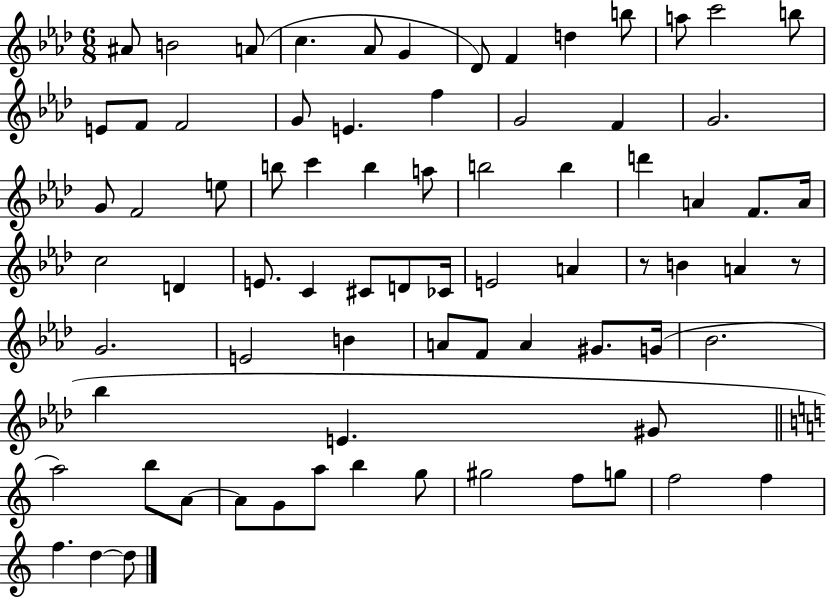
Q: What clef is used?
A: treble